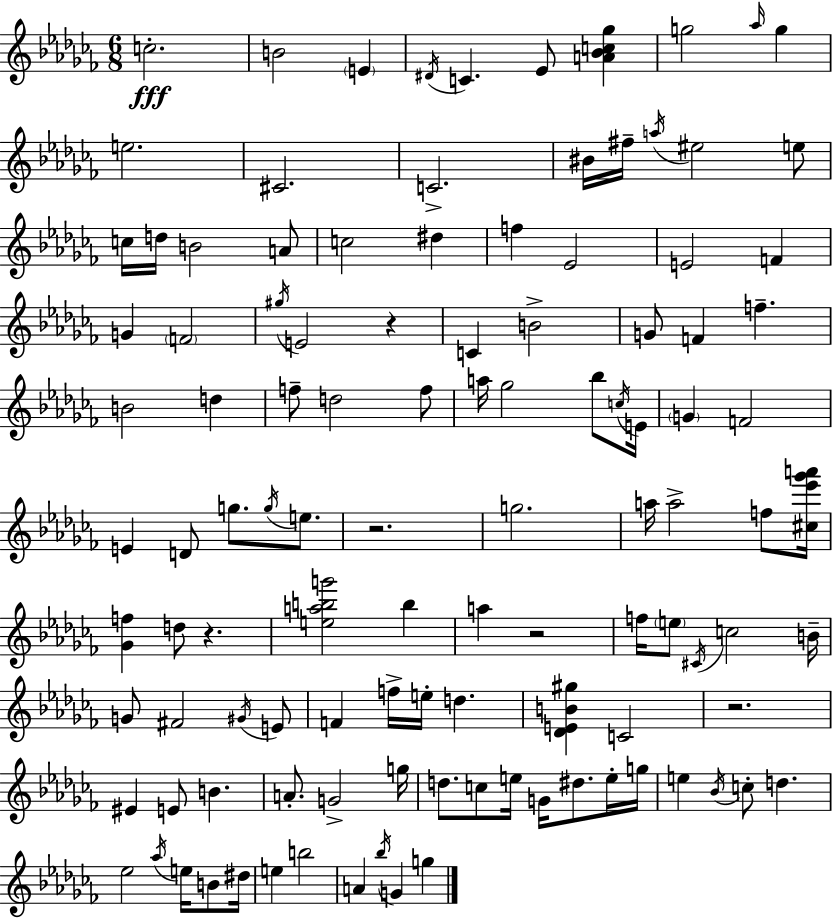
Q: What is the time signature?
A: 6/8